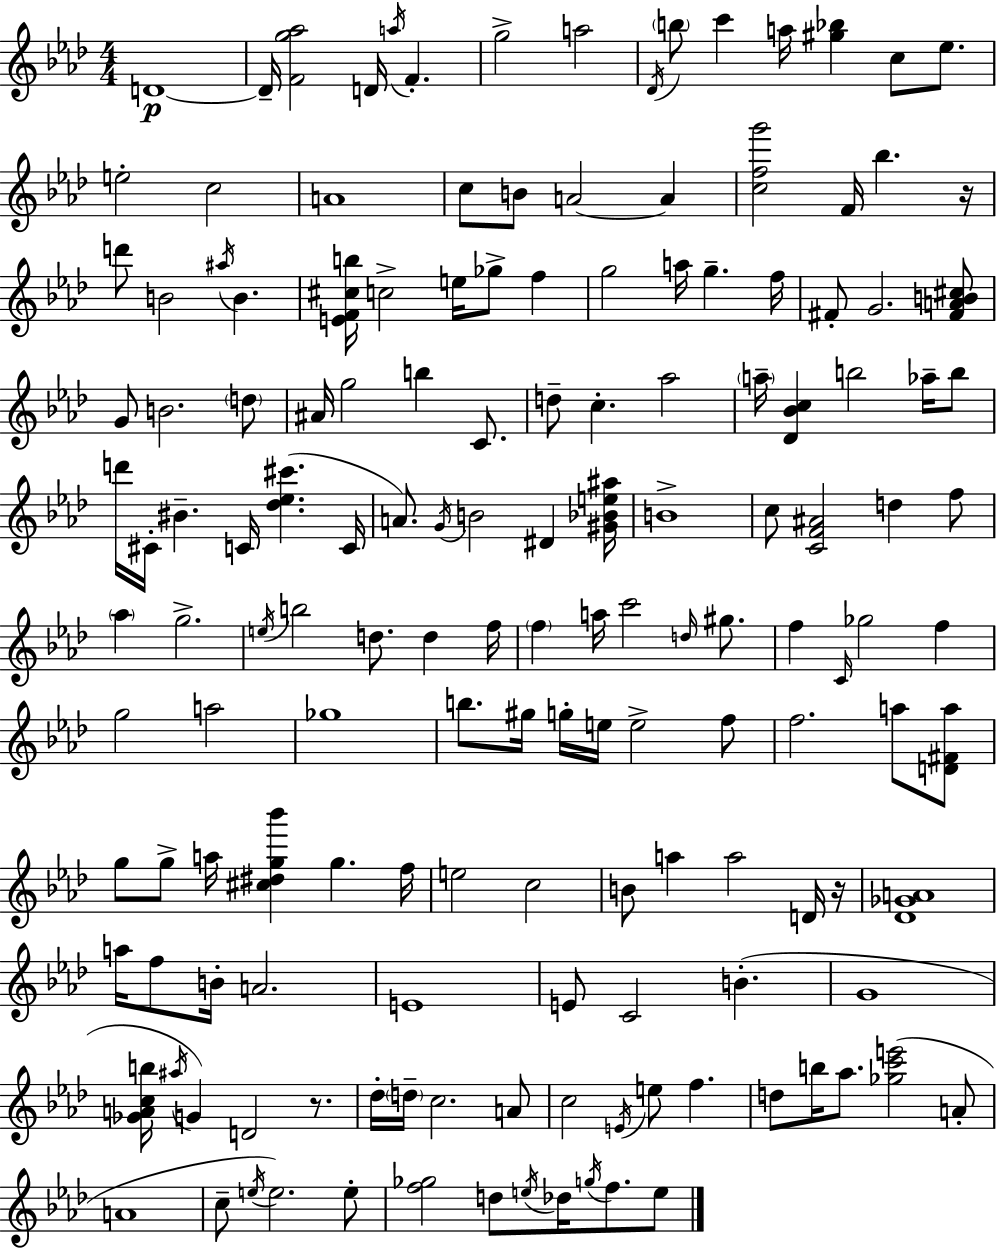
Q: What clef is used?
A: treble